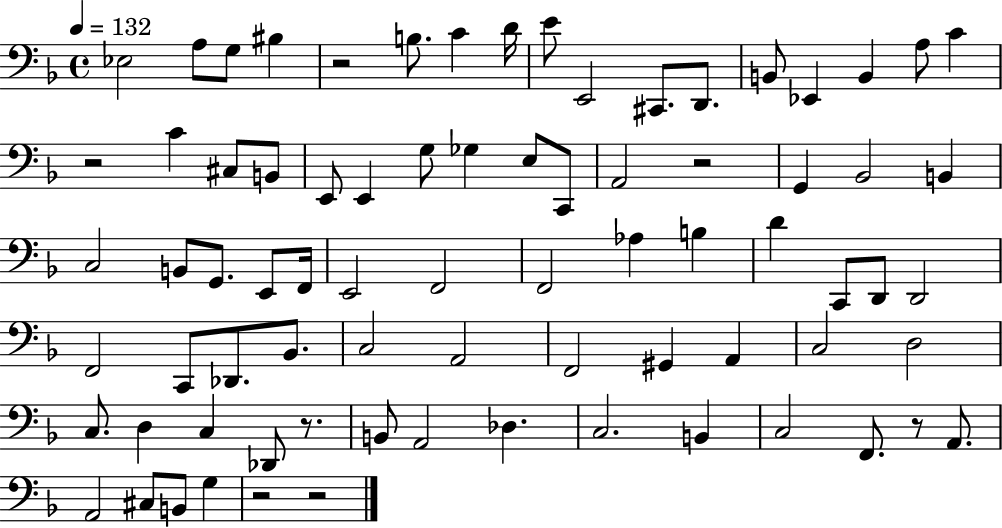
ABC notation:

X:1
T:
M:C
L:1/8
Q:1/4=132
K:F clef=bass
_E,4 A, G, ^B,2 | z4 =B,3/2 C2 D/2 | E E,,4 ^C,,3/2 D,,3/2 | =B,, _E,,2 =B,,2 A, C2 |
z4 C2 ^C, =B,, | E,, E,,2 G, _G,2 E, C,, | A,,4 z4 | G,,2 B,,4 =B,,2 |
C,4 =B,, G,,3/2 E,, F,,/2 | E,,4 F,,4 | F,,4 _A,2 =B,2 | D2 C,, D,, D,,4 |
F,,4 C,, _D,,3/2 B,,3/2 | C,4 A,,4 | F,,4 ^G,,2 A,,2 | C,4 D,4 |
C,3/2 D,2 C,2 _D,, z3/2 | =B,, A,,4 _D,3 | C,6 =B,,2 | C,4 F,,3/2 z A,,3/2 |
A,,4 ^C, =B,, G,2 | z4 z4 |]